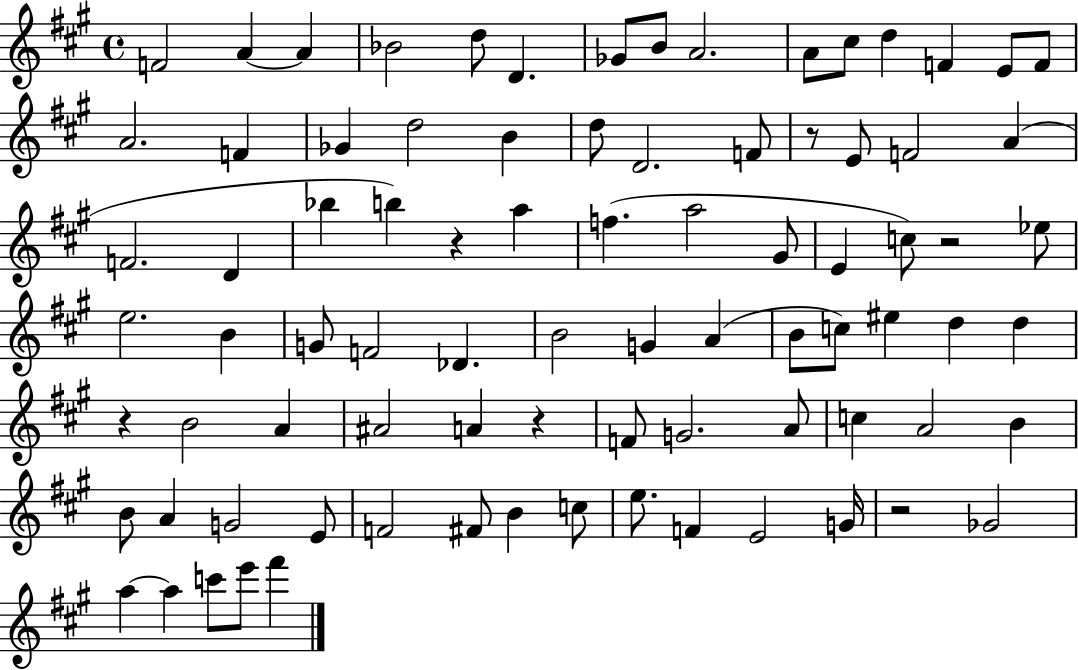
X:1
T:
M:C
L:1/8
K:A
=F4 A2- A2 | _B4 d D3 | _G B A6 | A c d2 =F2 E =F |
A6 =F2 | _G2 d4 B2 | d D6 =F | z E =F4 (A2 |
=F6 D2 | _b2 =b2) z2 a2 | (=f3 a4 G | E2 =c) z4 _e |
e6 B2 | =G =F4 _D3 | B4 =G2 (A2 | B =c) ^e2 d2 d2 |
z2 B4 A2 | ^A4 =A2 z2 | =F =G6 A | =c2 A4 B2 |
B A2 =G4 E | =F4 ^F B2 =c | e3/2 =F2 E4 =G/2 | z4 _G4 |
a2- a2 =c' e' f'2 |]